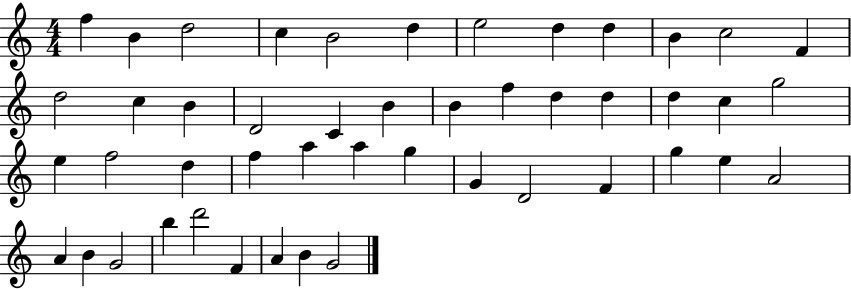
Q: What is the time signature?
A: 4/4